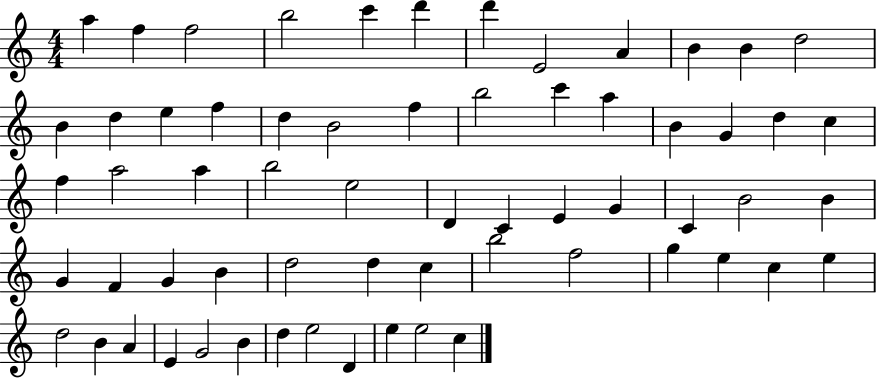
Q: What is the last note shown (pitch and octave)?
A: C5